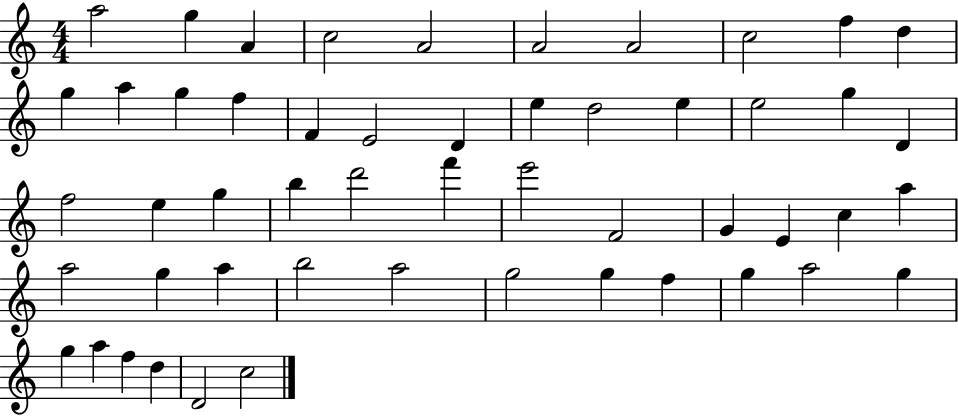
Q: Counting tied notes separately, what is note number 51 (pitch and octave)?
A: D4